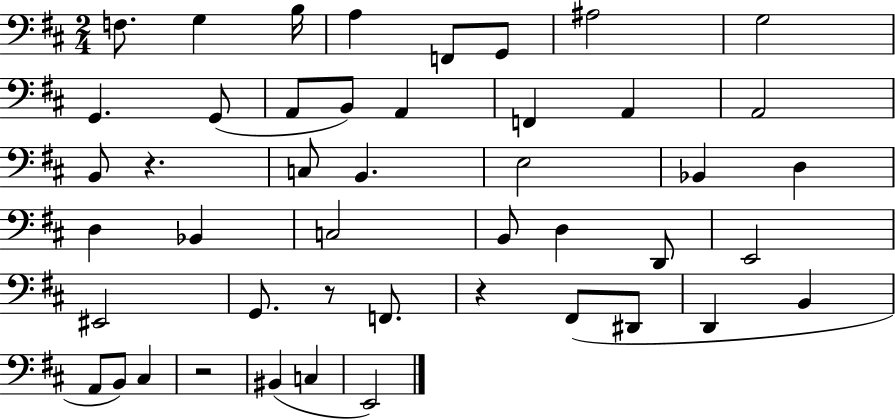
X:1
T:
M:2/4
L:1/8
K:D clef=bass
=F,3/2 G,2 B,/2 | A,2 =F,, G,, | ^A,4 | G,4 |
G,,3 (G,, | A,, B,,) A,,2 | =F,,2 A,,2 | A,,4 |
B,, z3 | =C, B,,3 | E,4 | _B,,2 D,2 |
D,2 _B,,2 | =C,4 | B,, D,2 D,, | E,,4 |
^E,,4 | G,,3/2 z =F,,3/2 | z2 (F,, ^D,, | D,,2 B,,2 |
A,, B,,) C,2 | z4 | (^B,,2 =C,2 | E,,4) |]